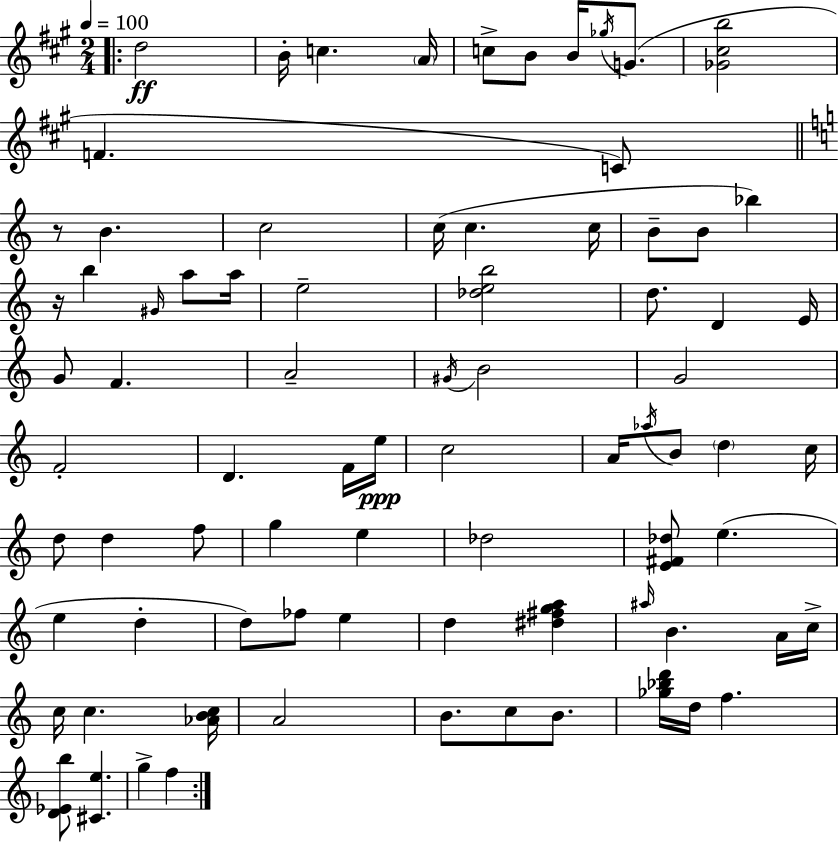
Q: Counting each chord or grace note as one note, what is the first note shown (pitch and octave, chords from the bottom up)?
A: D5